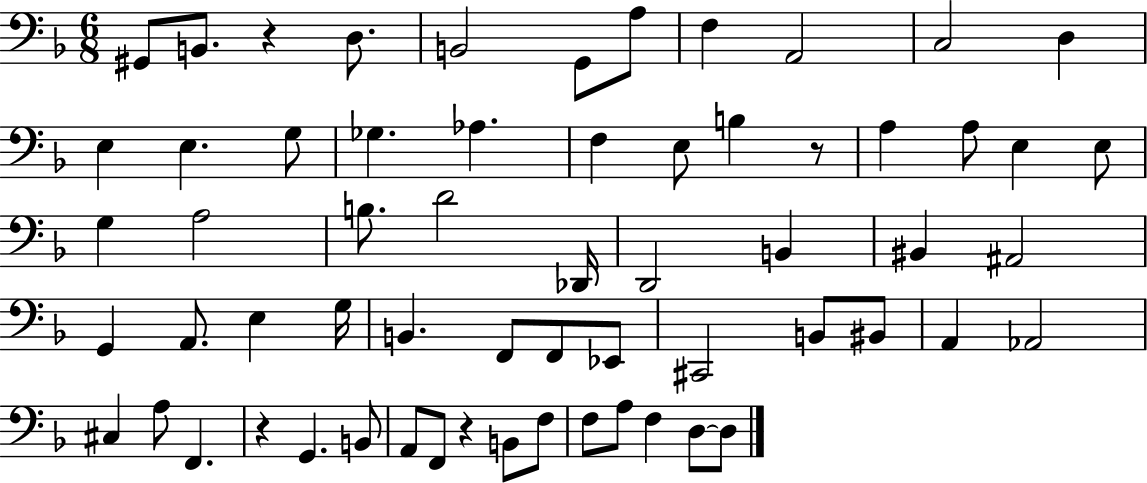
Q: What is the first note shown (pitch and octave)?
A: G#2